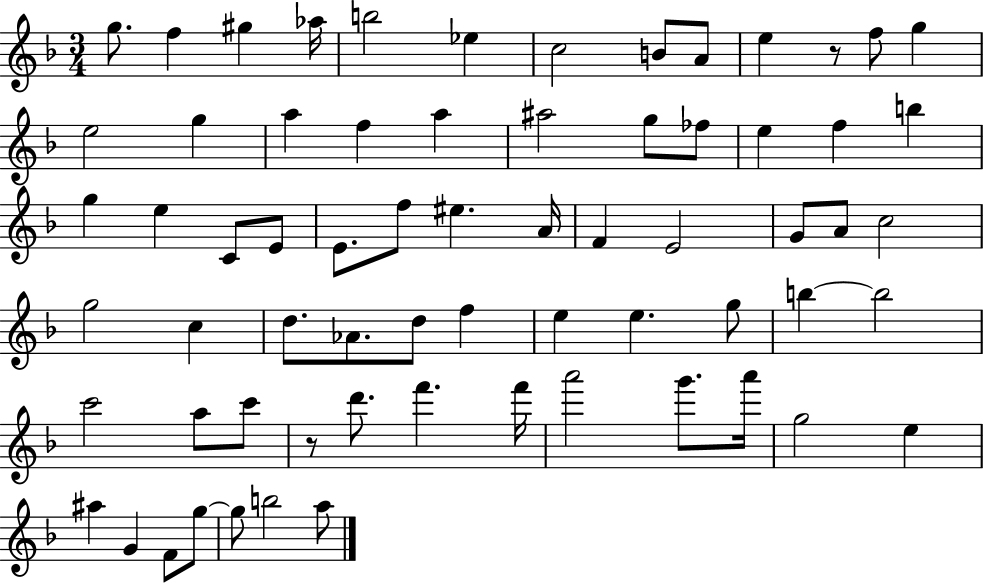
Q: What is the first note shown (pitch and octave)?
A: G5